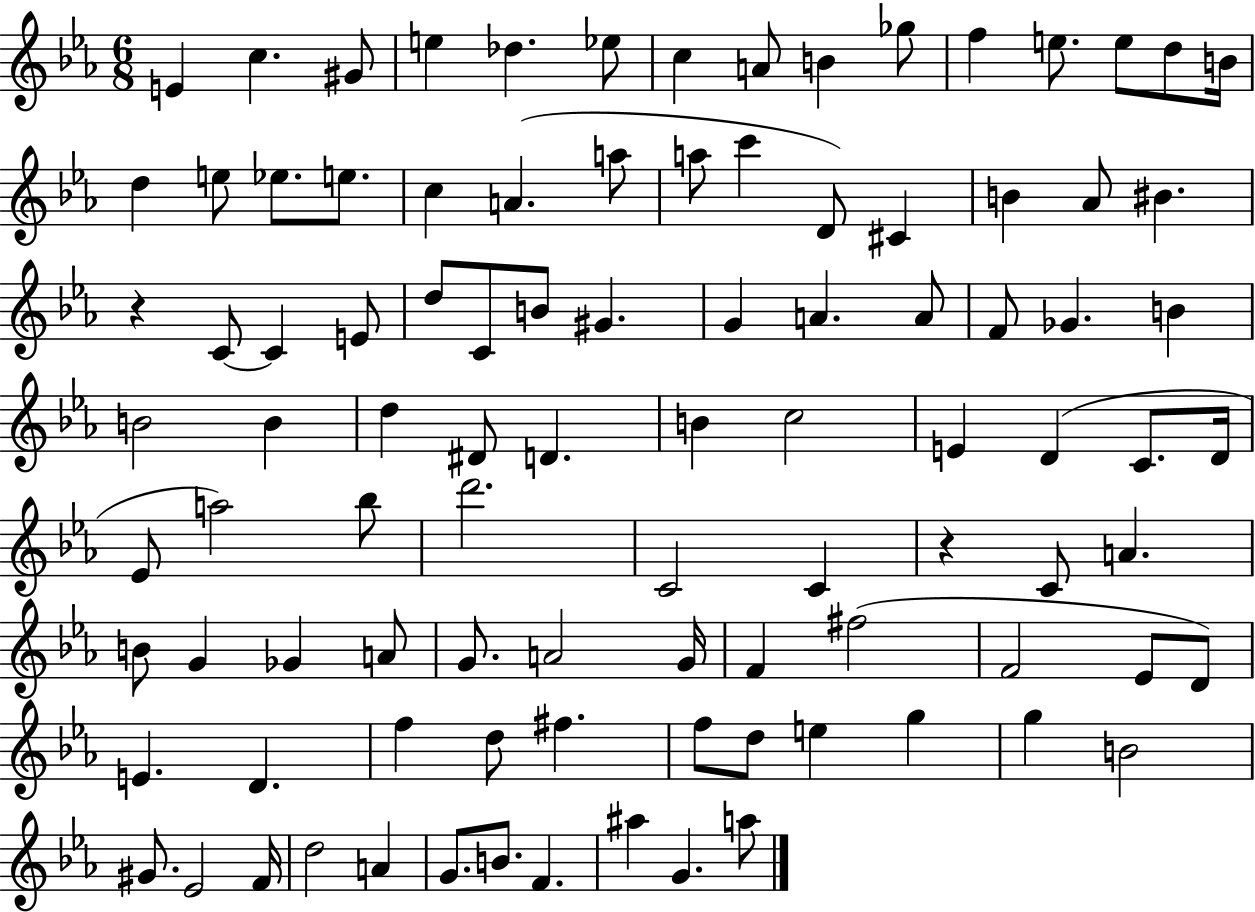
{
  \clef treble
  \numericTimeSignature
  \time 6/8
  \key ees \major
  e'4 c''4. gis'8 | e''4 des''4. ees''8 | c''4 a'8 b'4 ges''8 | f''4 e''8. e''8 d''8 b'16 | \break d''4 e''8 ees''8. e''8. | c''4 a'4.( a''8 | a''8 c'''4 d'8) cis'4 | b'4 aes'8 bis'4. | \break r4 c'8~ c'4 e'8 | d''8 c'8 b'8 gis'4. | g'4 a'4. a'8 | f'8 ges'4. b'4 | \break b'2 b'4 | d''4 dis'8 d'4. | b'4 c''2 | e'4 d'4( c'8. d'16 | \break ees'8 a''2) bes''8 | d'''2. | c'2 c'4 | r4 c'8 a'4. | \break b'8 g'4 ges'4 a'8 | g'8. a'2 g'16 | f'4 fis''2( | f'2 ees'8 d'8) | \break e'4. d'4. | f''4 d''8 fis''4. | f''8 d''8 e''4 g''4 | g''4 b'2 | \break gis'8. ees'2 f'16 | d''2 a'4 | g'8. b'8. f'4. | ais''4 g'4. a''8 | \break \bar "|."
}